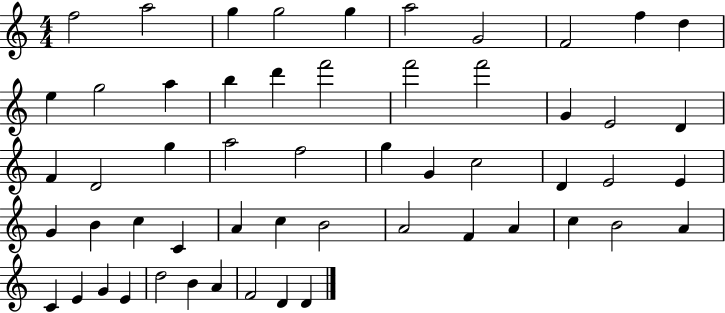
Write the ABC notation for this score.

X:1
T:
M:4/4
L:1/8
K:C
f4 a4 | g2 g4 g2 | a4 G4 | F4 f2 d2 |
e2 g4 a2 | b2 d'2 f'4 | f'4 f'4 | G2 E4 D2 |
F2 D4 g2 | a4 f4 | g2 G2 c4 | D2 E4 E2 |
G2 B2 c2 C2 | A2 c2 B4 | A4 F2 A2 | c2 B4 A2 |
C2 E2 G2 E2 | d4 B2 A2 | F4 D2 D2 |]